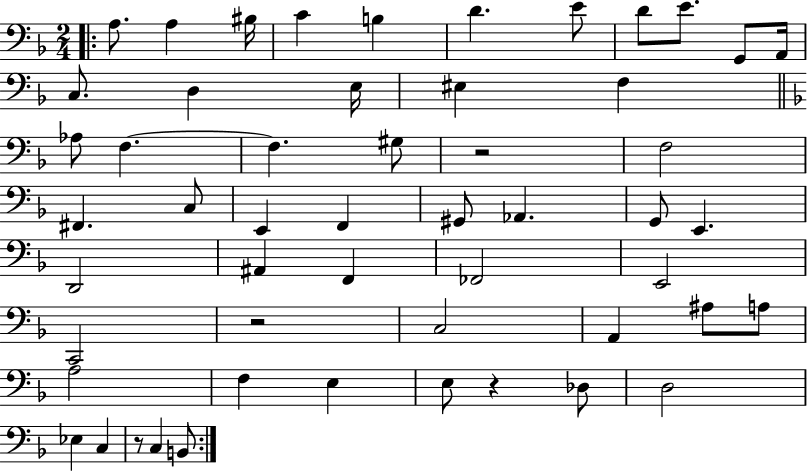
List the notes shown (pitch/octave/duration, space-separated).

A3/e. A3/q B#3/s C4/q B3/q D4/q. E4/e D4/e E4/e. G2/e A2/s C3/e. D3/q E3/s E#3/q F3/q Ab3/e F3/q. F3/q. G#3/e R/h F3/h F#2/q. C3/e E2/q F2/q G#2/e Ab2/q. G2/e E2/q. D2/h A#2/q F2/q Fb2/h E2/h C2/h R/h C3/h A2/q A#3/e A3/e A3/h F3/q E3/q E3/e R/q Db3/e D3/h Eb3/q C3/q R/e C3/q B2/e